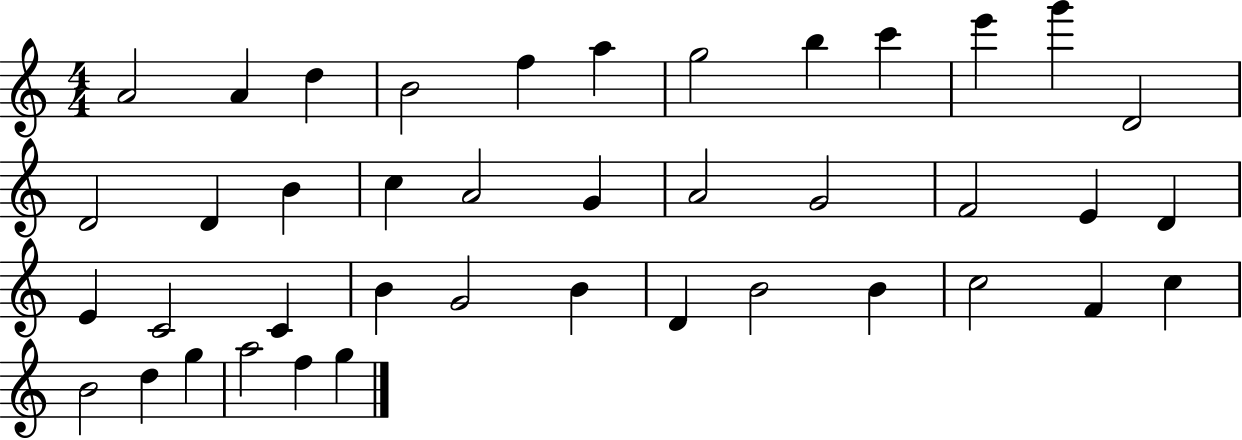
{
  \clef treble
  \numericTimeSignature
  \time 4/4
  \key c \major
  a'2 a'4 d''4 | b'2 f''4 a''4 | g''2 b''4 c'''4 | e'''4 g'''4 d'2 | \break d'2 d'4 b'4 | c''4 a'2 g'4 | a'2 g'2 | f'2 e'4 d'4 | \break e'4 c'2 c'4 | b'4 g'2 b'4 | d'4 b'2 b'4 | c''2 f'4 c''4 | \break b'2 d''4 g''4 | a''2 f''4 g''4 | \bar "|."
}